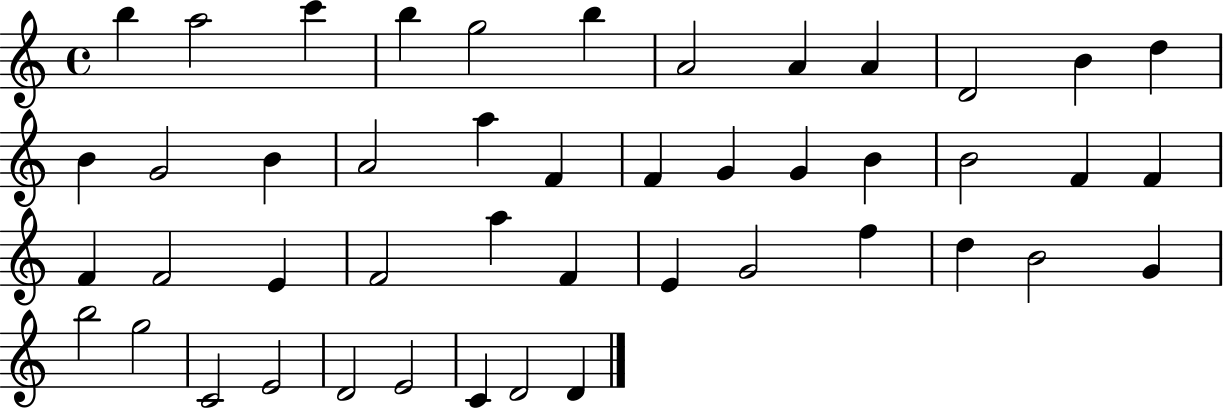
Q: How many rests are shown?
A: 0